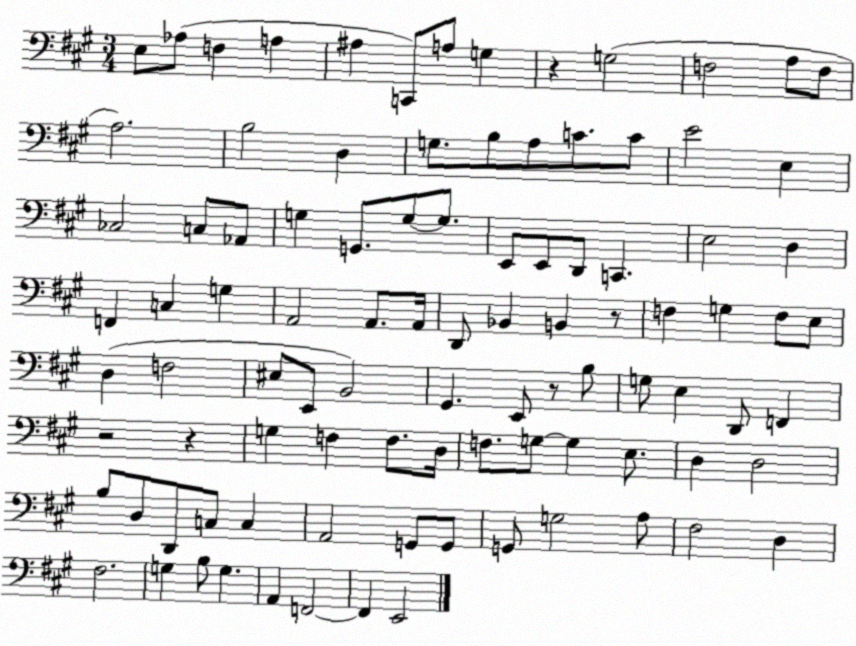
X:1
T:
M:3/4
L:1/8
K:A clef=bass
E, (_A, =F,2 =A,2 | ^A,2 =C,,) =A, =G,2 | z2 (=G,4 | =F,4 A, =F, |
A,6) | B,4 D,2 | =G,3/2 B, A, =C3/2 =C | E4 E,2 |
_C,4 =C, _A,, | =G,2 =G,,3/2 =G,- =G,3/2 | E,, E,, D,, =C,,3 | E,4 D,2 |
=F,,2 =C,2 =G,2 | A,,4 A,,3/2 A,,/2 | D,, _B,,2 =B,,2 z | =F,2 =G,2 =F, E, |
(D,2 =F,4 | ^E, =E,, B,,4) | G,,3 E,, z B, | =G, E,2 D,, =F,,2 |
z4 z2 | =G,2 =F,2 =F,3/2 D,/2 | =F,3/2 =G,- =G,2 E,3/2 | D,2 D,4 |
B, D, D,, =C, =C,2 | A,,4 =G,, =G,, | =G,, =G,4 A, | F,4 D,2 |
F,6 | =G,2 B, =G,3 | A,,2 =F,,4- | =F,,2 E,,4 |]